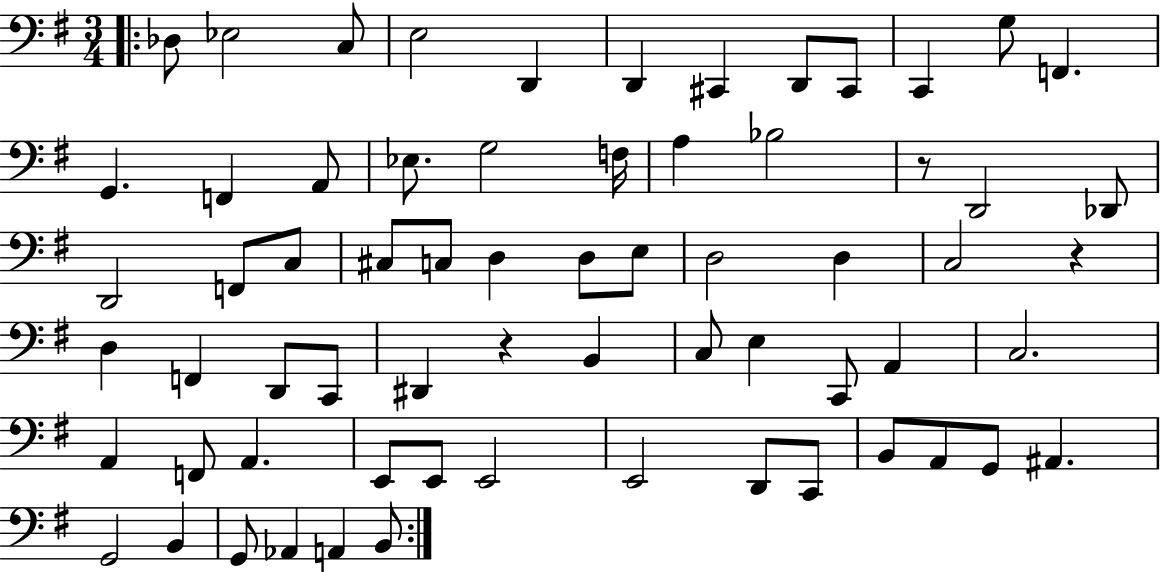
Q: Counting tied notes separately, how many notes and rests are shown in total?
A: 66